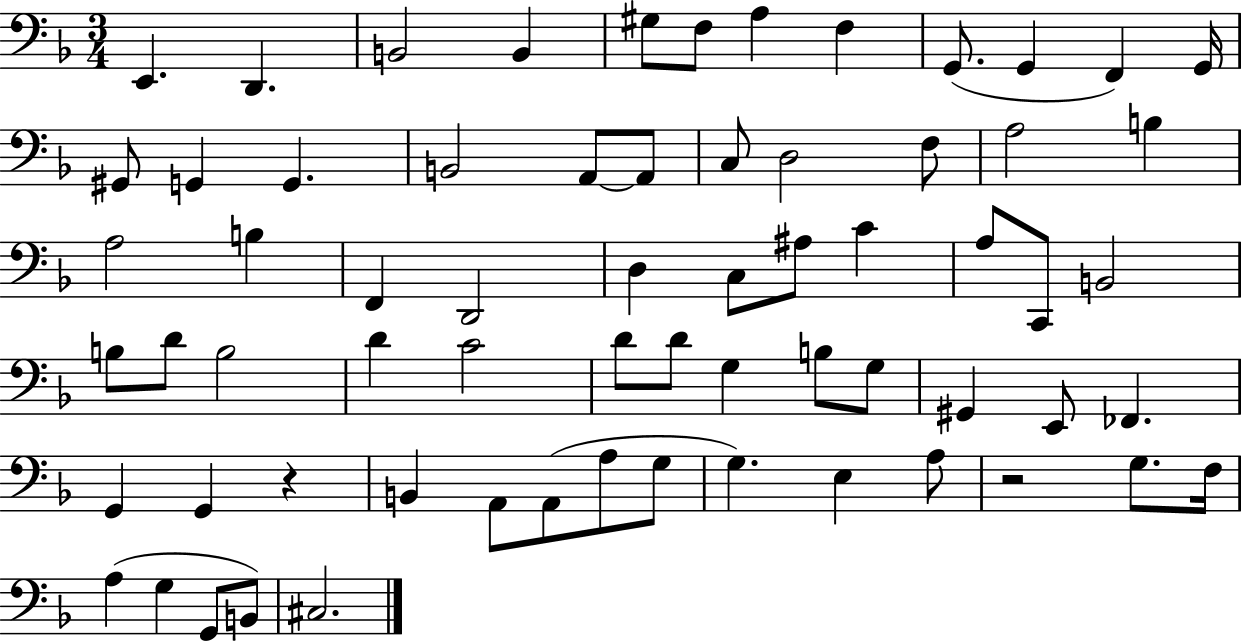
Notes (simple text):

E2/q. D2/q. B2/h B2/q G#3/e F3/e A3/q F3/q G2/e. G2/q F2/q G2/s G#2/e G2/q G2/q. B2/h A2/e A2/e C3/e D3/h F3/e A3/h B3/q A3/h B3/q F2/q D2/h D3/q C3/e A#3/e C4/q A3/e C2/e B2/h B3/e D4/e B3/h D4/q C4/h D4/e D4/e G3/q B3/e G3/e G#2/q E2/e Fb2/q. G2/q G2/q R/q B2/q A2/e A2/e A3/e G3/e G3/q. E3/q A3/e R/h G3/e. F3/s A3/q G3/q G2/e B2/e C#3/h.